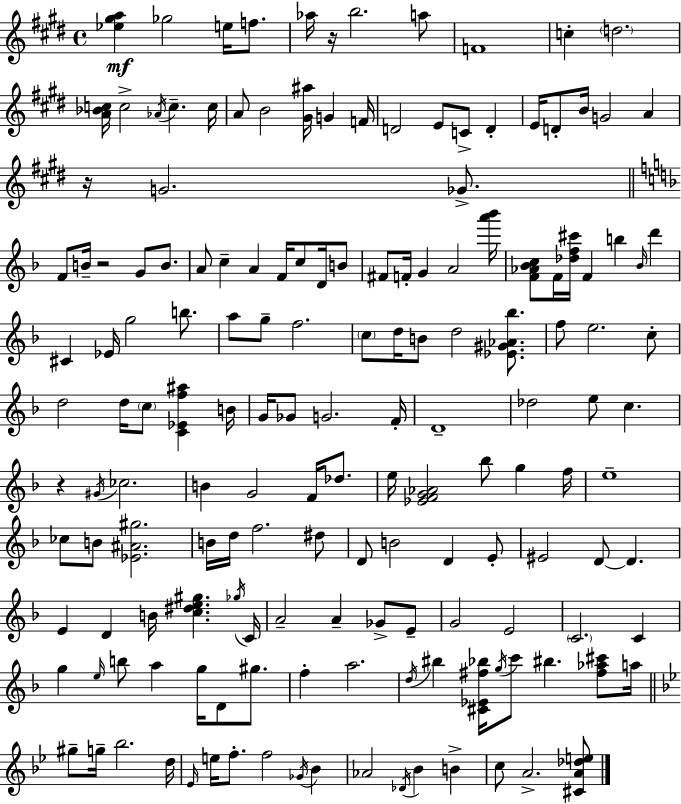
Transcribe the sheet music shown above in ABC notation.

X:1
T:
M:C
L:1/8
K:E
!mf![_ega]2 _g4 =e/2 =f3/2 | _a/2 z/2 b6 =a | =F8 | .=c2 =d6 |
[A_B=c]/2 !accent!=c4 {/_A/2} !tenuto!=c3 =c/2 | A B4 [G^a]/2 =G2 =F/2 | =D4 E !accent!=C .=D2 | E/2 .=D B/2 =G4 A2 |
z/2 =G6 !accent!_G3/2 ||
K:F
F !tenuto!=B/2 z4 G =B3/2 | A !tenuto!c2 A2 F/2 c D/2 =B | ^F .=F/2 G2 A4 [a'b']/2 | [F_ABc] F/2 [_df^c']/2 F2 =b2 {_B/2} =d'2 |
^C2 _E/2 g4 =b3/2 | a !tenuto!g f6 | c d/2 =B d4 [_E^G_A_b]3/2 | f e6 .c |
d4 d/2 c [C_Ef^a]2 =B/2 | G/2 _G =G6 .F/2 | !tenuto!D8 | _d4 e c3 |
z2 {/^G/2} _c6 | =B2 G4 F/2 _d3/2 | e/2 [_EFG_A]4 b g2 f/2 | !tenuto!e8 |
_c =B [_E^A^g]6 | =B/2 d/2 f6 ^d | D =B4 D2 .E | ^E4 D- D3 |
E2 D2 =B/2 [c^de^g]3 {/_g/2} C/2 | !tenuto!A4 !tenuto!A2 !accent!_G !tenuto!E | G4 E4 | C6 C2 |
g2 {e/2} =b a2 g/2 D ^g3/2 | .f2 a6 | {/d/2} ^b2 [^C_E^f_b]/2 {/g/2} =c' ^b3 [^f_a^c'] =a/2 ||
K:Bb
!tenuto!^g !tenuto!=g/2 b6 d/2 | {E/2} =e/2 .f3/2 f4 {/_G/2} B2 | _A4 {/_D/2} B2 !accent!=B2 | c !accent!A6 [^CA_d=e] |]